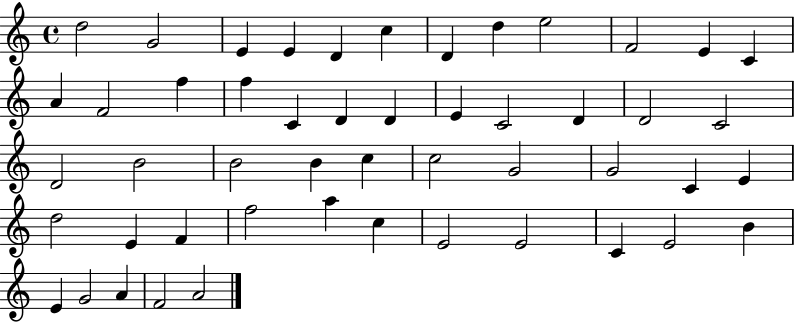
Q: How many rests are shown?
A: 0